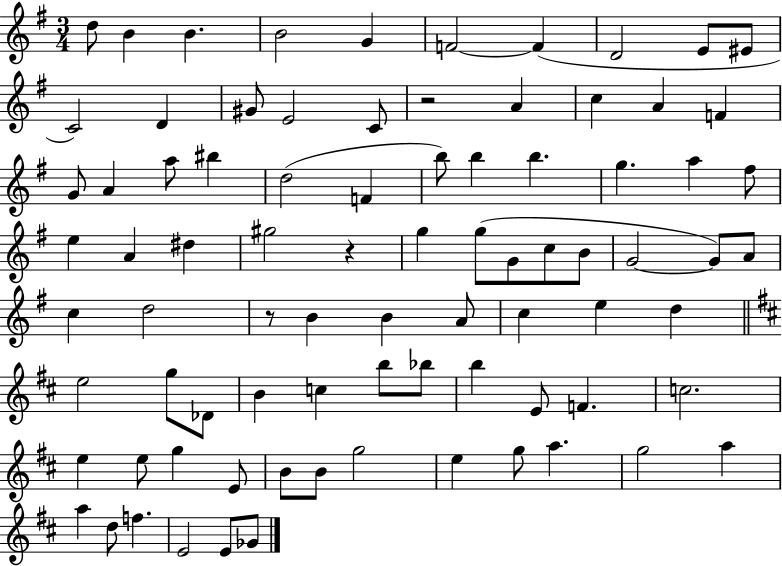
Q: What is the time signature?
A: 3/4